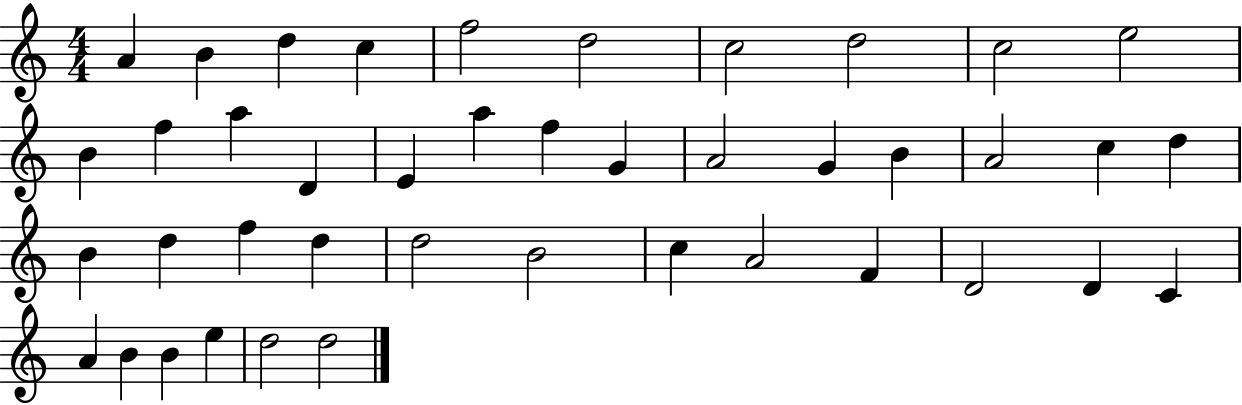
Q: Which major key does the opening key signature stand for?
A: C major